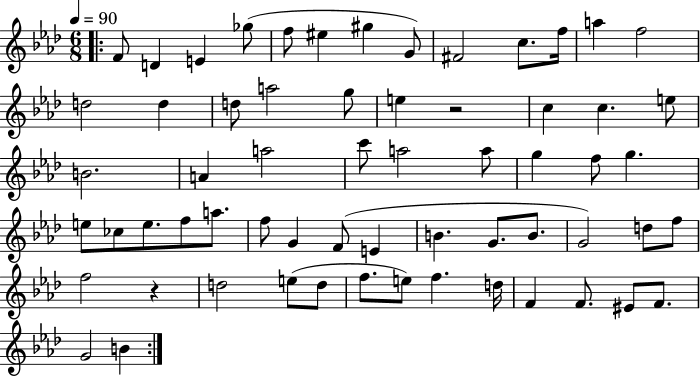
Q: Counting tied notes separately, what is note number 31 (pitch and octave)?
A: G5